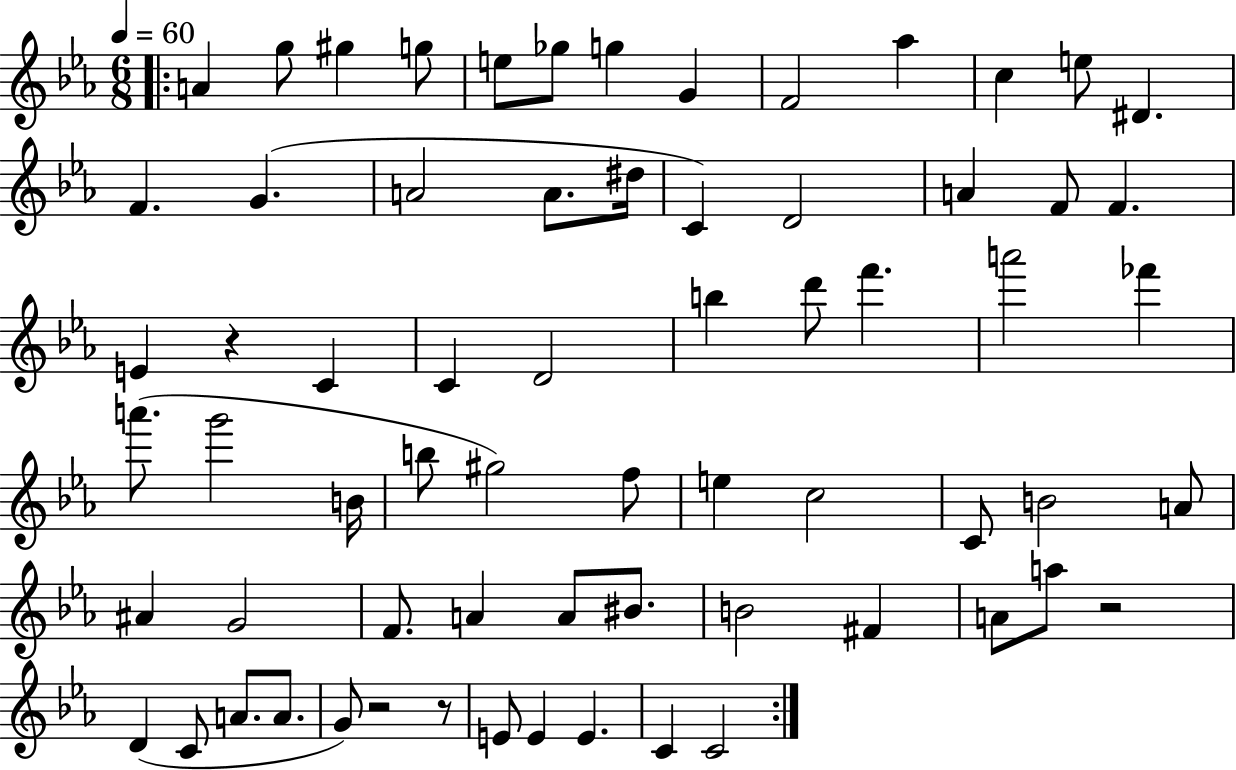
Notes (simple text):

A4/q G5/e G#5/q G5/e E5/e Gb5/e G5/q G4/q F4/h Ab5/q C5/q E5/e D#4/q. F4/q. G4/q. A4/h A4/e. D#5/s C4/q D4/h A4/q F4/e F4/q. E4/q R/q C4/q C4/q D4/h B5/q D6/e F6/q. A6/h Fb6/q A6/e. G6/h B4/s B5/e G#5/h F5/e E5/q C5/h C4/e B4/h A4/e A#4/q G4/h F4/e. A4/q A4/e B#4/e. B4/h F#4/q A4/e A5/e R/h D4/q C4/e A4/e. A4/e. G4/e R/h R/e E4/e E4/q E4/q. C4/q C4/h